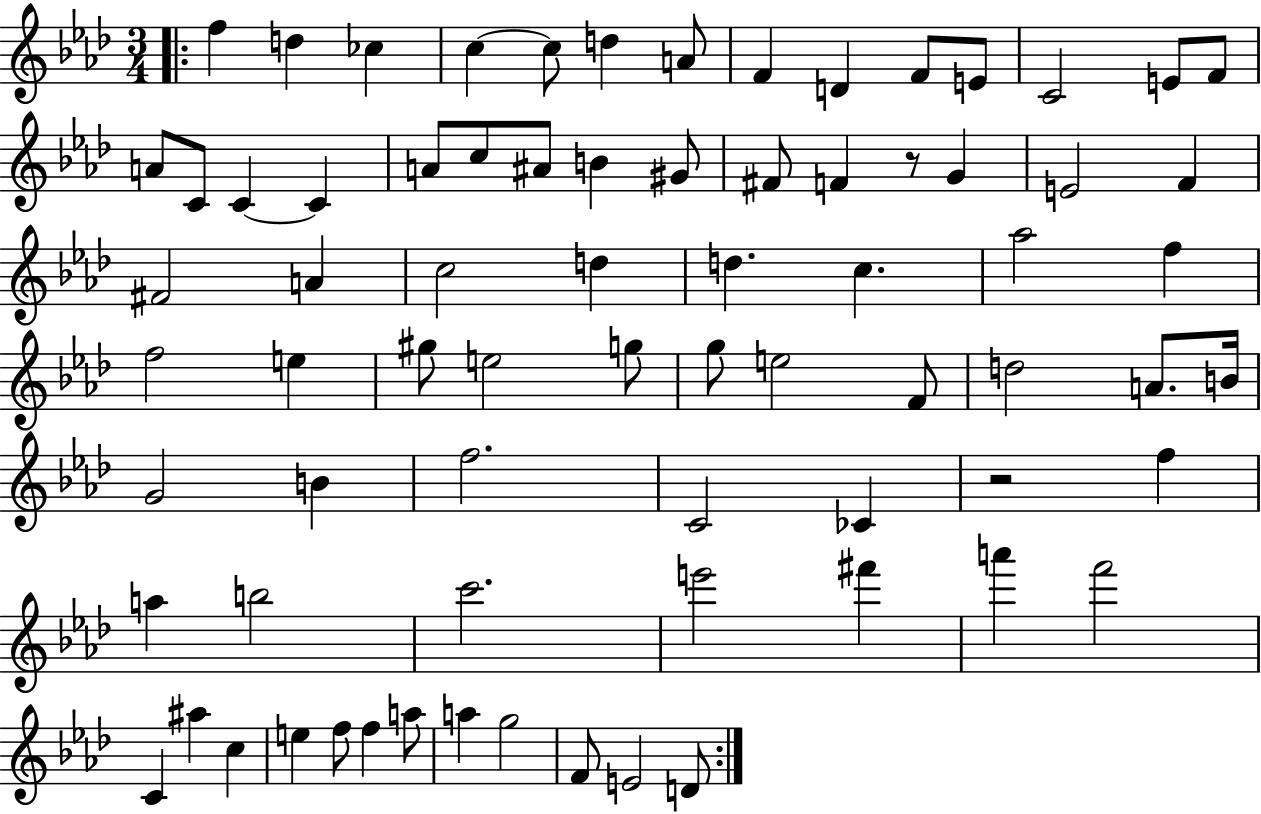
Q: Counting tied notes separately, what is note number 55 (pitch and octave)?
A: B5